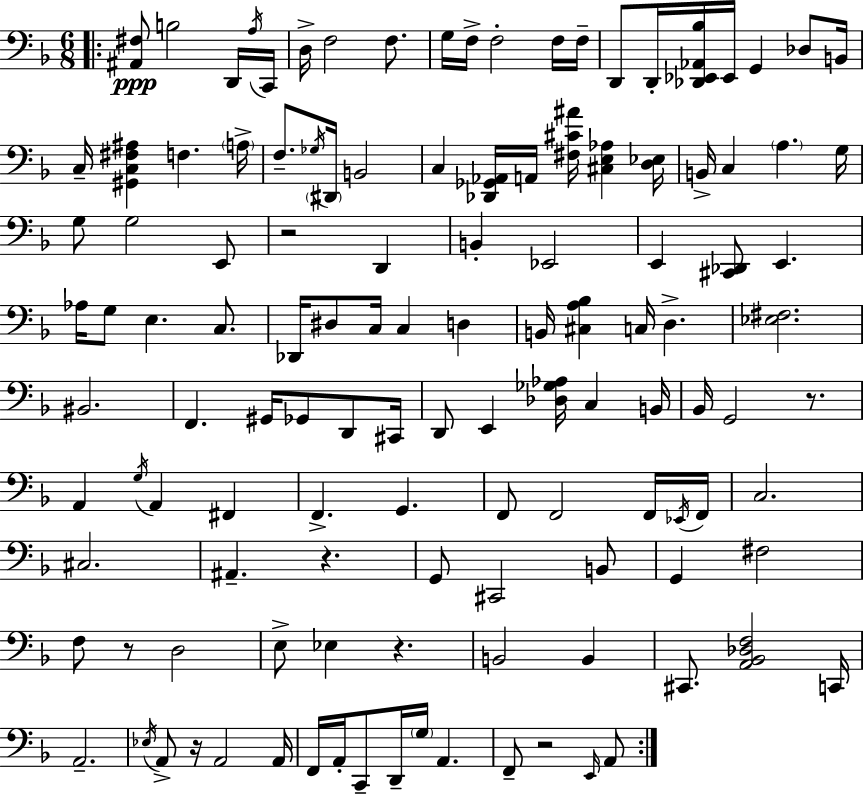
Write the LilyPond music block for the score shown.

{
  \clef bass
  \numericTimeSignature
  \time 6/8
  \key f \major
  \repeat volta 2 { \bar ".|:" <ais, fis>8\ppp b2 d,16 \acciaccatura { a16 } c,16 | d16-> f2 f8. | g16 f16-> f2-. f16 f16-- | d,8 d,16-. <des, ees, aes, bes>16 ees,16 g,4 des8 b,16 | \break c16-- <gis, c fis ais>4 f4. \parenthesize a16-> | f8.-- \acciaccatura { ges16 } \parenthesize dis,16 b,2 | c4 <des, ges, aes,>16 a,16 <fis cis' ais'>16 <cis e aes>4 <d ees>16 | b,16-> c4 \parenthesize a4. g16 | \break g8 g2 e,8 | r2 d,4 | b,4-. ees,2 | e,4 <cis, des,>8 e,4. | \break aes16 g8 e4. c8. | des,16 dis8 c16 c4 d4 | b,16 <cis a bes>4 c16 d4.-> | <ees fis>2. | \break bis,2. | f,4. gis,16 ges,8 d,8 cis,16 | d,8 e,4 <des ges aes>16 c4 b,16 | bes,16 g,2 r8. | \break a,4 \acciaccatura { g16 } a,4 fis,4 | f,4.-> g,4. | f,8 f,2 f,16 \acciaccatura { ees,16 } f,16 | c2. | \break cis2. | ais,4.-- r4. | g,8 cis,2 b,8 | g,4 fis2 | \break f8 r8 d2 | e8-> ees4 r4. | b,2 b,4 | cis,8. <a, bes, des f>2 c,16 | \break a,2.-- | \acciaccatura { ees16 } a,8-> r16 a,2 a,16 | f,16 a,16-. c,8-- d,16-- \parenthesize g16 a,4. | f,8-- r2 \grace { e,16 } a,8 | \break }
}